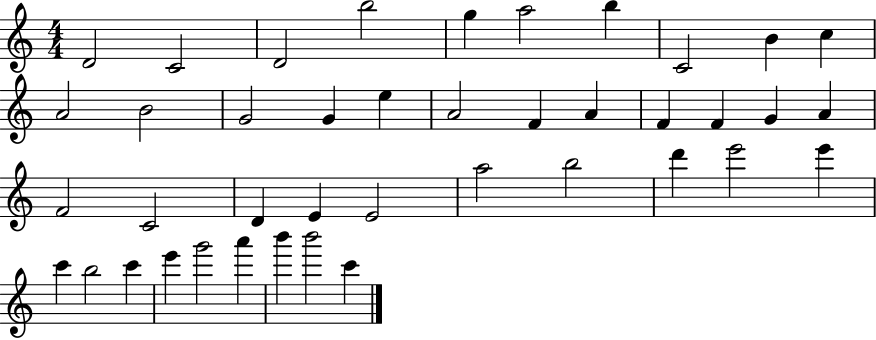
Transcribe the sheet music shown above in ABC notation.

X:1
T:
M:4/4
L:1/8
K:C
D4 C4 | D4 b4 | g2 a4 b2 | C4 B2 c2 |
A4 B4 | G4 G2 e2 | A4 F2 A2 | F2 F2 G2 A2 |
F4 C4 | D2 E2 E4 | a4 b4 | d'2 e'4 e'2 |
c'2 b4 c'2 | e'2 g'4 a'2 | b'2 b'4 c'2 |]